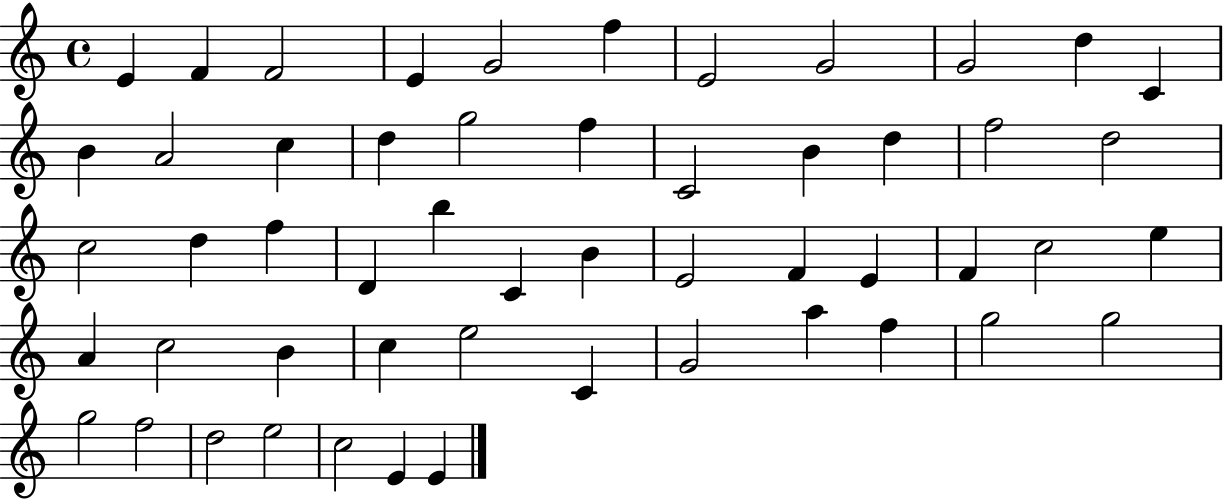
{
  \clef treble
  \time 4/4
  \defaultTimeSignature
  \key c \major
  e'4 f'4 f'2 | e'4 g'2 f''4 | e'2 g'2 | g'2 d''4 c'4 | \break b'4 a'2 c''4 | d''4 g''2 f''4 | c'2 b'4 d''4 | f''2 d''2 | \break c''2 d''4 f''4 | d'4 b''4 c'4 b'4 | e'2 f'4 e'4 | f'4 c''2 e''4 | \break a'4 c''2 b'4 | c''4 e''2 c'4 | g'2 a''4 f''4 | g''2 g''2 | \break g''2 f''2 | d''2 e''2 | c''2 e'4 e'4 | \bar "|."
}